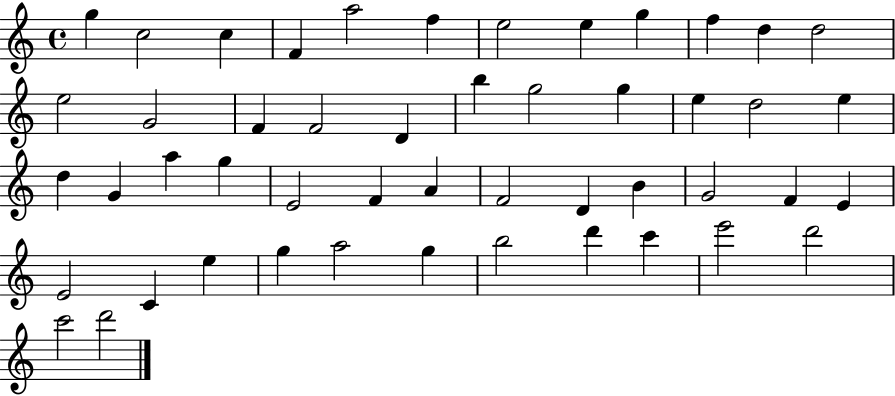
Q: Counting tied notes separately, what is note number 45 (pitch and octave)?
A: C6